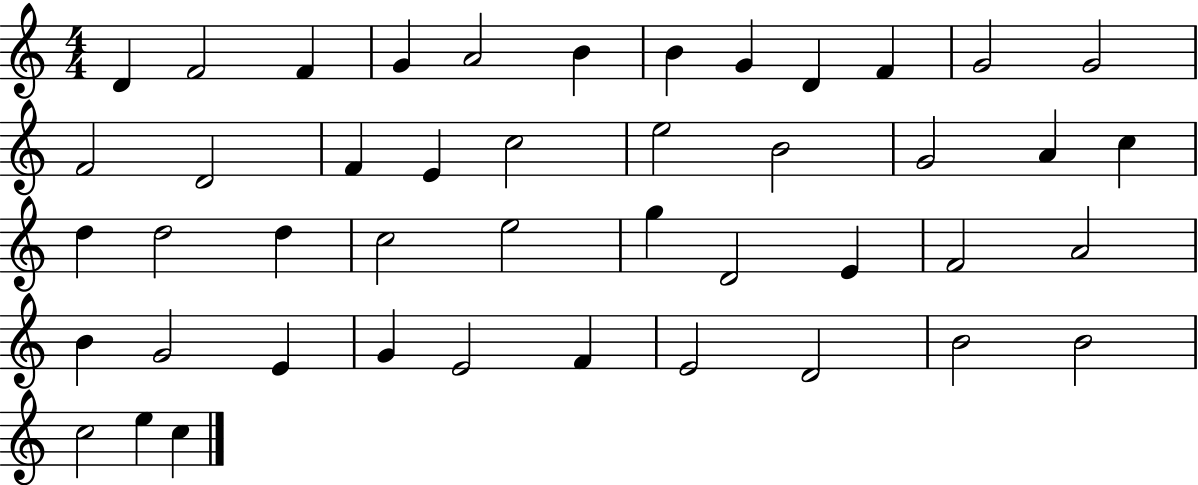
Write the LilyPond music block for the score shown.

{
  \clef treble
  \numericTimeSignature
  \time 4/4
  \key c \major
  d'4 f'2 f'4 | g'4 a'2 b'4 | b'4 g'4 d'4 f'4 | g'2 g'2 | \break f'2 d'2 | f'4 e'4 c''2 | e''2 b'2 | g'2 a'4 c''4 | \break d''4 d''2 d''4 | c''2 e''2 | g''4 d'2 e'4 | f'2 a'2 | \break b'4 g'2 e'4 | g'4 e'2 f'4 | e'2 d'2 | b'2 b'2 | \break c''2 e''4 c''4 | \bar "|."
}